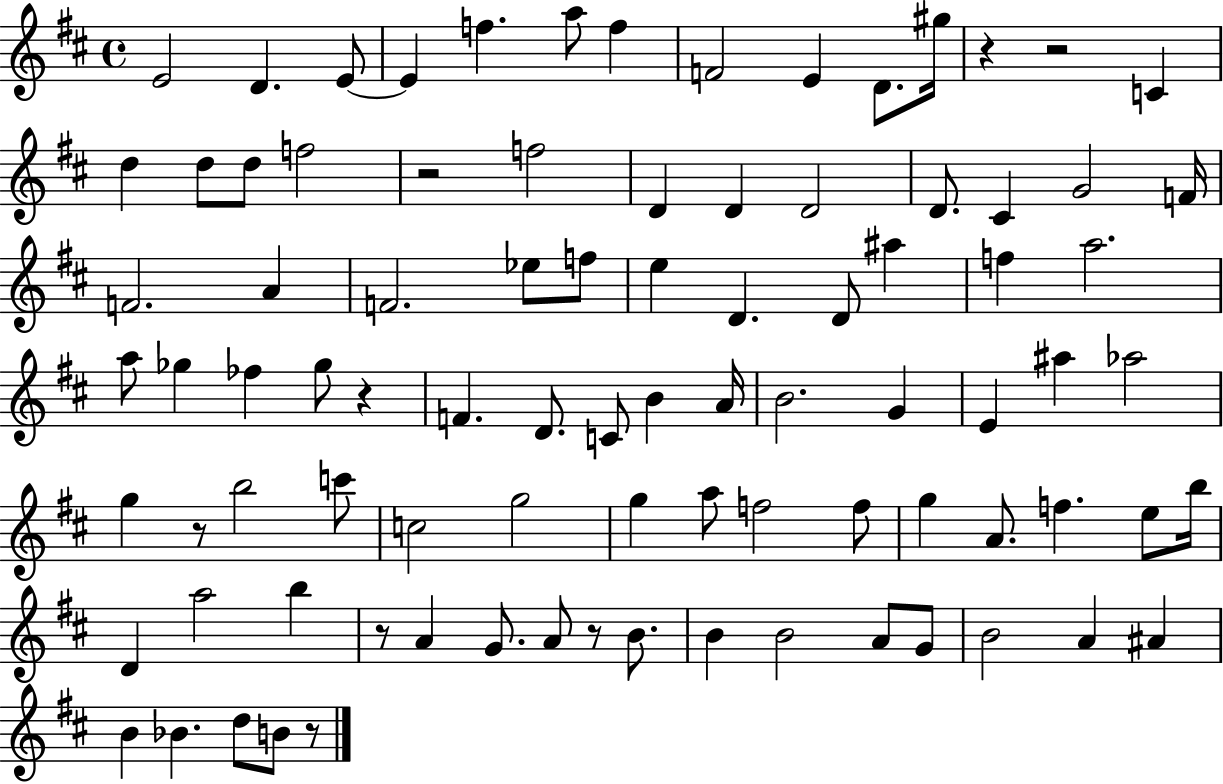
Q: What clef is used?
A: treble